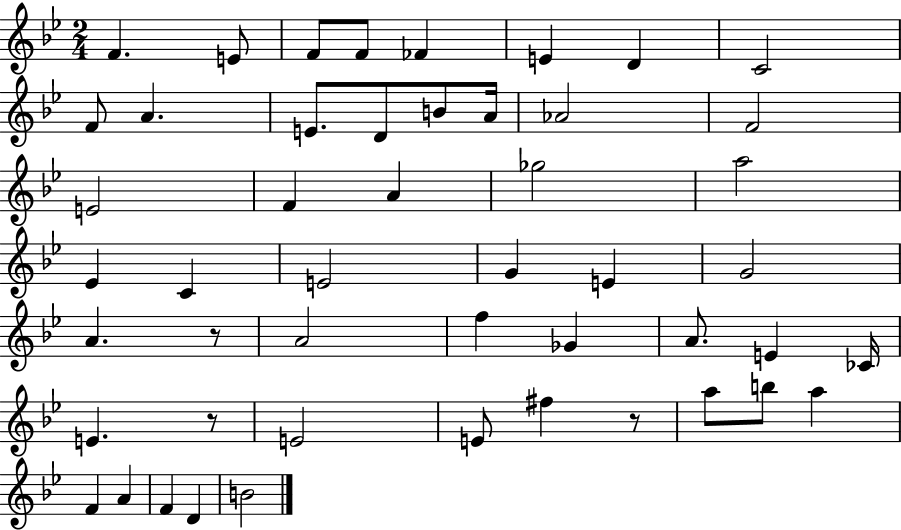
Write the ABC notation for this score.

X:1
T:
M:2/4
L:1/8
K:Bb
F3 =E | F F _F2 | =E2 D2 | C4 |
F A3 | =E3/2 D =B A/2 | _A4 | F4 |
=E4 | F2 A2 | _g4 | a4 |
E2 C2 | =E4 | G2 =E2 | G4 |
A3 z | A4 | f2 _G2 | A3/2 =E2 _C/2 |
=E3 z | =E4 | =E ^f2 z | a =b a2 |
F2 A2 | F2 D2 | =B4 |]